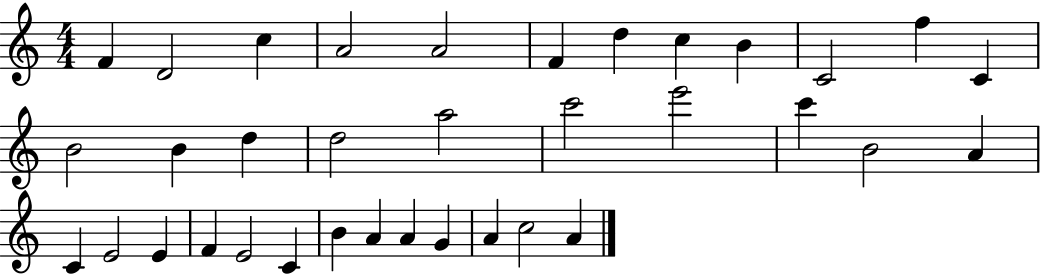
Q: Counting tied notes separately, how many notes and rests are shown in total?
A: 35